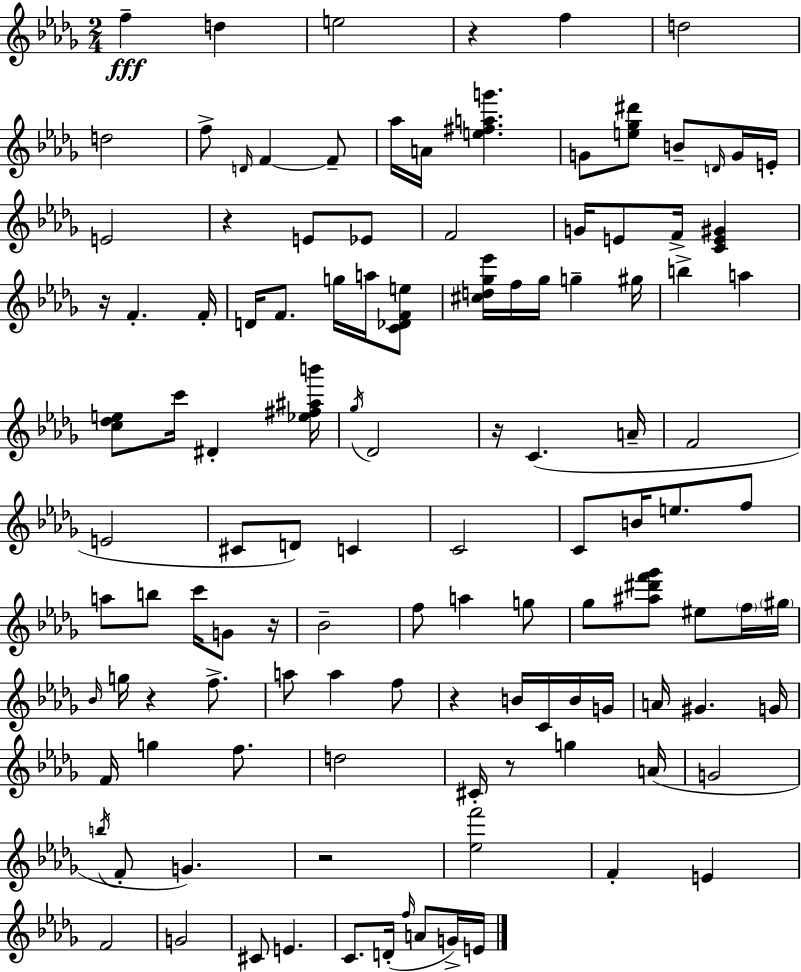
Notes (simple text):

F5/q D5/q E5/h R/q F5/q D5/h D5/h F5/e {D4/s} F4/q F4/e Ab5/s A4/s [E5,F#5,A5,G6]/q. G4/e [E5,Gb5,D#6]/e B4/e {D4/s} G4/s E4/s E4/h R/q E4/e Eb4/e F4/h G4/s E4/e F4/s [C4,E4,G#4]/q R/s F4/q. F4/s D4/s F4/e. G5/s A5/s [C4,Db4,F4,E5]/e [C#5,D5,Gb5,Eb6]/s F5/s Gb5/s G5/q G#5/s B5/q A5/q [C5,Db5,E5]/e C6/s D#4/q [Eb5,F#5,A#5,B6]/s {Gb5/s} Db4/h R/s C4/q. A4/s F4/h E4/h C#4/e D4/e C4/q C4/h C4/e B4/s E5/e. F5/e A5/e B5/e C6/s G4/e R/s Bb4/h F5/e A5/q G5/e Gb5/e [A#5,D#6,F6,Gb6]/e E#5/e F5/s G#5/s {Bb4/s} G5/s R/q F5/e. A5/e A5/q F5/e R/q B4/s C4/s B4/s G4/s A4/s G#4/q. G4/s F4/s G5/q F5/e. D5/h C#4/s R/e G5/q A4/s G4/h {B5/s} F4/e G4/q. R/h [Eb5,F6]/h F4/q E4/q F4/h G4/h C#4/e E4/q. C4/e. D4/s {F5/s} A4/e G4/s E4/s